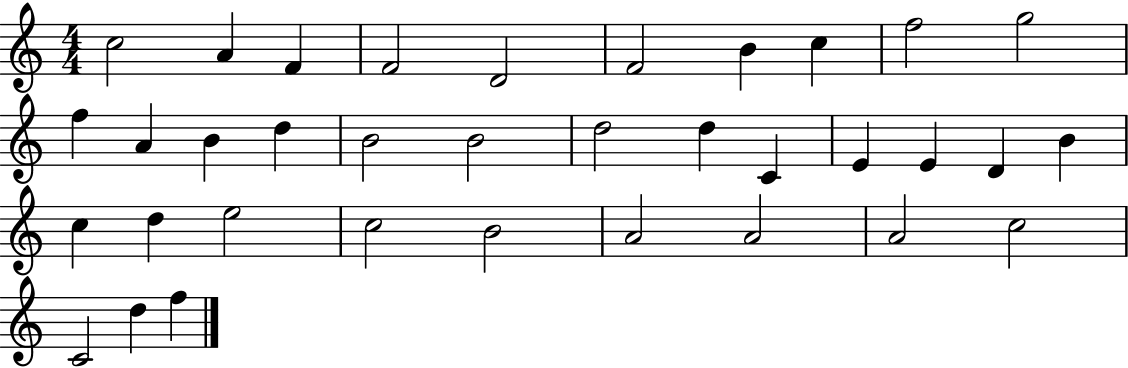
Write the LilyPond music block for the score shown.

{
  \clef treble
  \numericTimeSignature
  \time 4/4
  \key c \major
  c''2 a'4 f'4 | f'2 d'2 | f'2 b'4 c''4 | f''2 g''2 | \break f''4 a'4 b'4 d''4 | b'2 b'2 | d''2 d''4 c'4 | e'4 e'4 d'4 b'4 | \break c''4 d''4 e''2 | c''2 b'2 | a'2 a'2 | a'2 c''2 | \break c'2 d''4 f''4 | \bar "|."
}